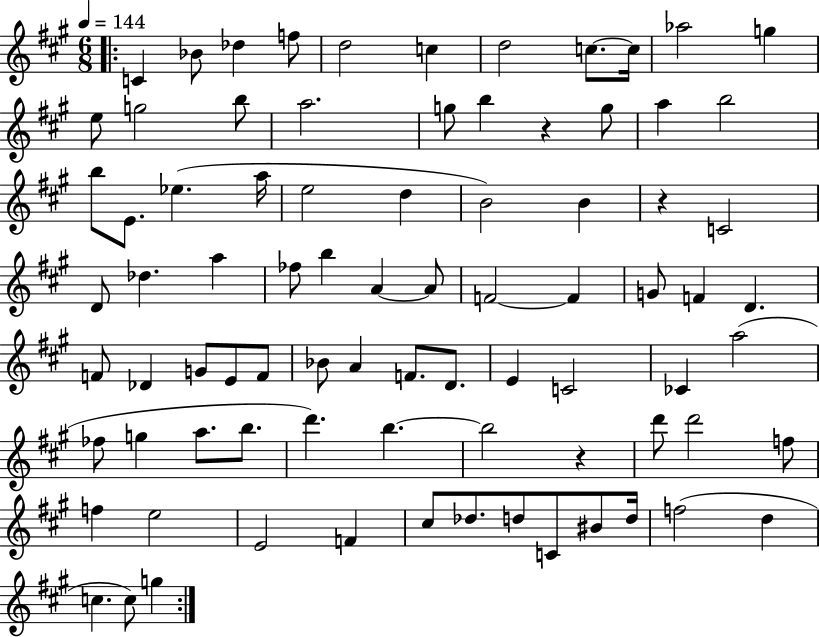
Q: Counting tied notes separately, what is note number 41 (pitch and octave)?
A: D4